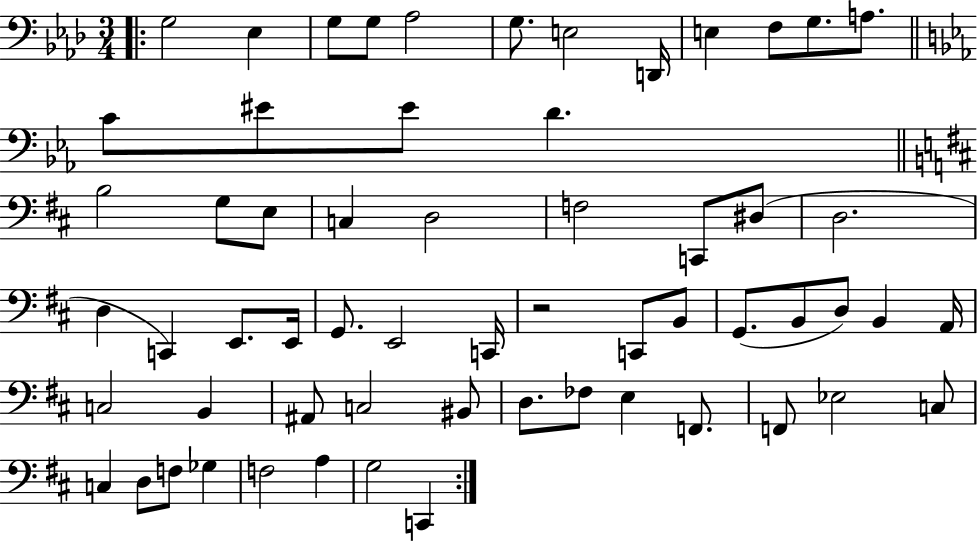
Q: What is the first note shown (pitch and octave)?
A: G3